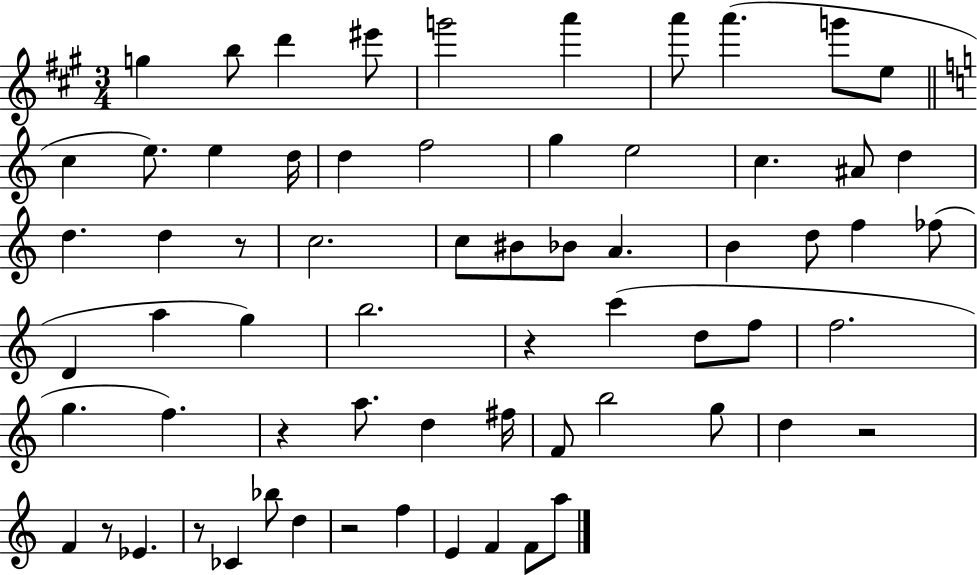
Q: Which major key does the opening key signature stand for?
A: A major